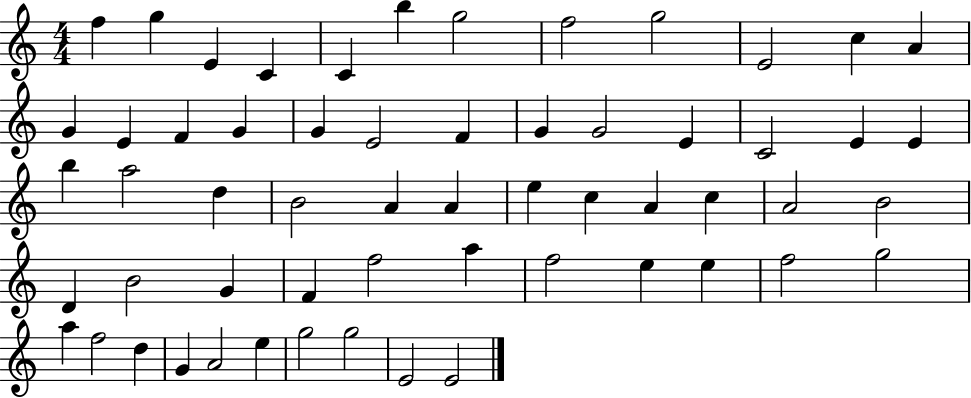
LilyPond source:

{
  \clef treble
  \numericTimeSignature
  \time 4/4
  \key c \major
  f''4 g''4 e'4 c'4 | c'4 b''4 g''2 | f''2 g''2 | e'2 c''4 a'4 | \break g'4 e'4 f'4 g'4 | g'4 e'2 f'4 | g'4 g'2 e'4 | c'2 e'4 e'4 | \break b''4 a''2 d''4 | b'2 a'4 a'4 | e''4 c''4 a'4 c''4 | a'2 b'2 | \break d'4 b'2 g'4 | f'4 f''2 a''4 | f''2 e''4 e''4 | f''2 g''2 | \break a''4 f''2 d''4 | g'4 a'2 e''4 | g''2 g''2 | e'2 e'2 | \break \bar "|."
}